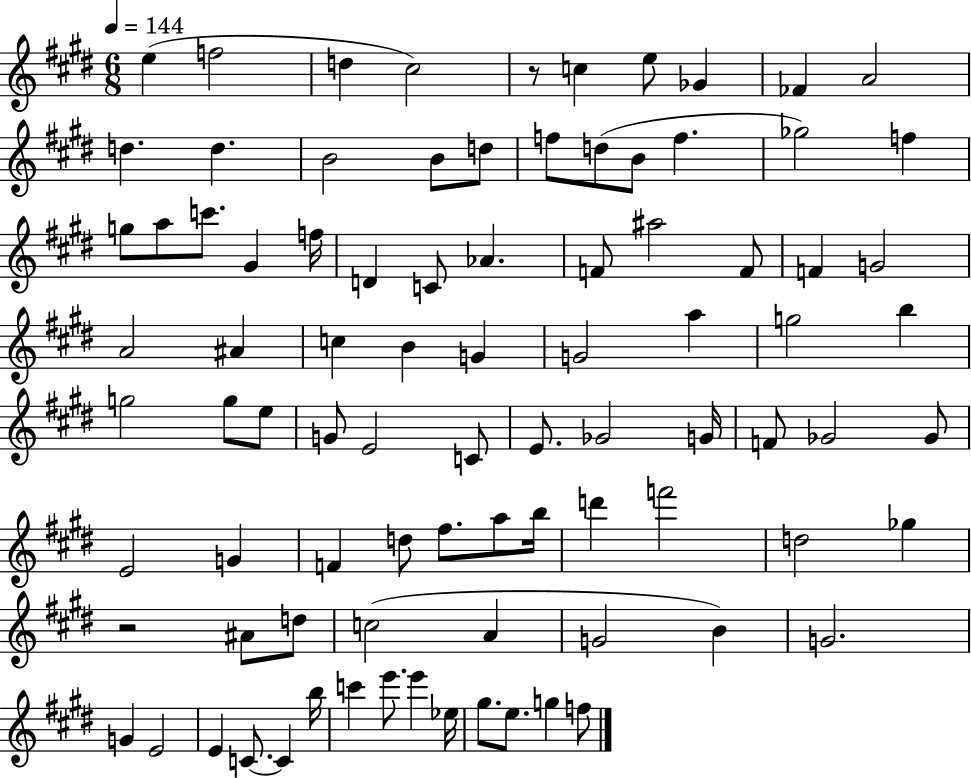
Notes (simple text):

E5/q F5/h D5/q C#5/h R/e C5/q E5/e Gb4/q Fb4/q A4/h D5/q. D5/q. B4/h B4/e D5/e F5/e D5/e B4/e F5/q. Gb5/h F5/q G5/e A5/e C6/e. G#4/q F5/s D4/q C4/e Ab4/q. F4/e A#5/h F4/e F4/q G4/h A4/h A#4/q C5/q B4/q G4/q G4/h A5/q G5/h B5/q G5/h G5/e E5/e G4/e E4/h C4/e E4/e. Gb4/h G4/s F4/e Gb4/h Gb4/e E4/h G4/q F4/q D5/e F#5/e. A5/e B5/s D6/q F6/h D5/h Gb5/q R/h A#4/e D5/e C5/h A4/q G4/h B4/q G4/h. G4/q E4/h E4/q C4/e. C4/q B5/s C6/q E6/e. E6/q Eb5/s G#5/e. E5/e. G5/q F5/e